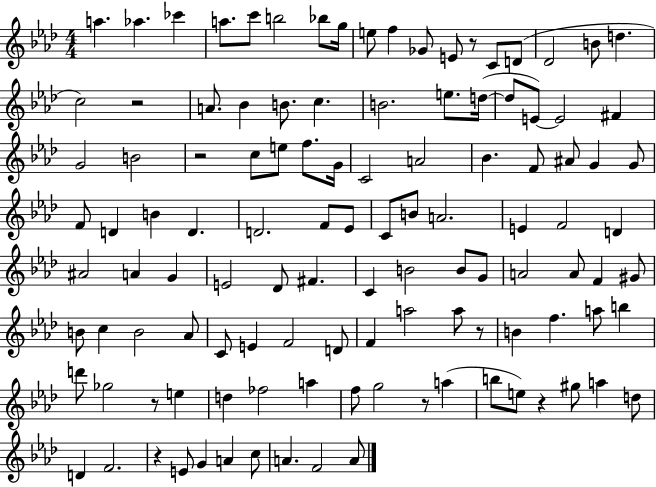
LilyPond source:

{
  \clef treble
  \numericTimeSignature
  \time 4/4
  \key aes \major
  a''4. aes''4. ces'''4 | a''8. c'''8 b''2 bes''8 g''16 | e''8 f''4 ges'8 e'8 r8 c'8 d'8( | des'2 b'8 d''4. | \break c''2) r2 | a'8. bes'4 b'8. c''4. | b'2. e''8. d''16~( | d''8 e'8~) e'2 fis'4 | \break g'2 b'2 | r2 c''8 e''8 f''8. g'16 | c'2 a'2 | bes'4. f'8 ais'8 g'4 g'8 | \break f'8 d'4 b'4 d'4. | d'2. f'8 ees'8 | c'8 b'8 a'2. | e'4 f'2 d'4 | \break ais'2 a'4 g'4 | e'2 des'8 fis'4. | c'4 b'2 b'8 g'8 | a'2 a'8 f'4 gis'8 | \break b'8 c''4 b'2 aes'8 | c'8 e'4 f'2 d'8 | f'4 a''2 a''8 r8 | b'4 f''4. a''8 b''4 | \break d'''8 ges''2 r8 e''4 | d''4 fes''2 a''4 | f''8 g''2 r8 a''4( | b''8 e''8) r4 gis''8 a''4 d''8 | \break d'4 f'2. | r4 e'8 g'4 a'4 c''8 | a'4. f'2 a'8 | \bar "|."
}